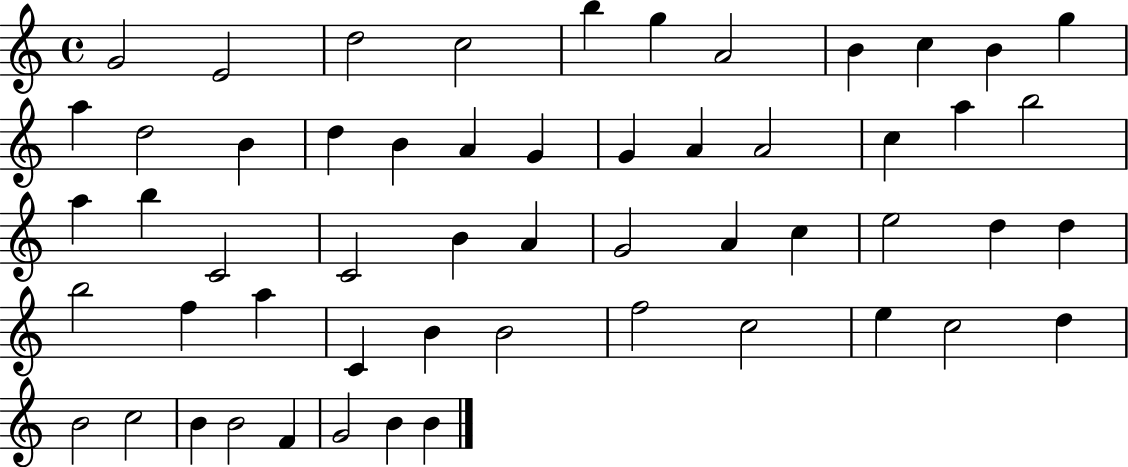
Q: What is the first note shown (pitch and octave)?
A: G4